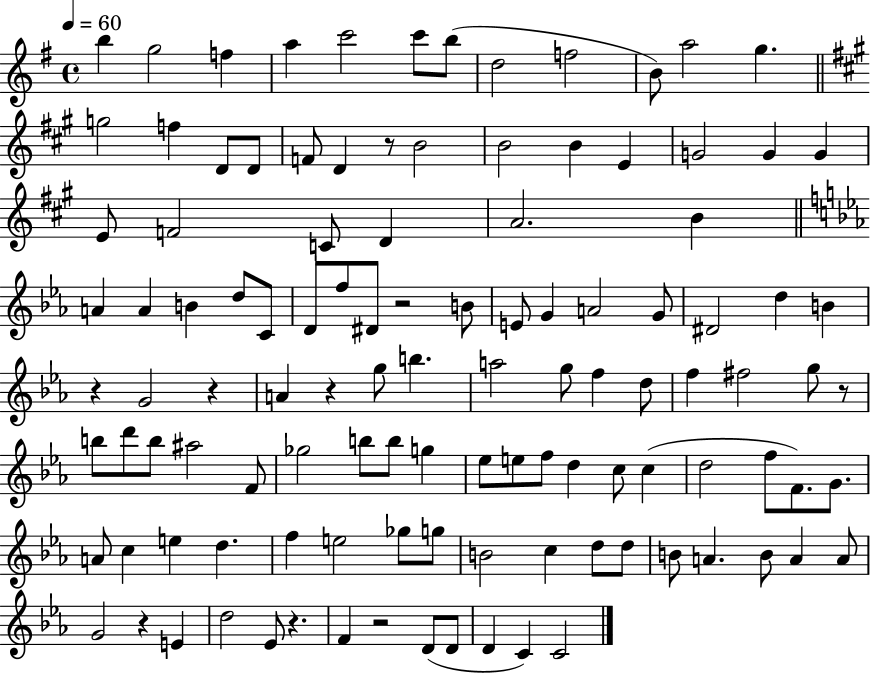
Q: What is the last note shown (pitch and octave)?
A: C4